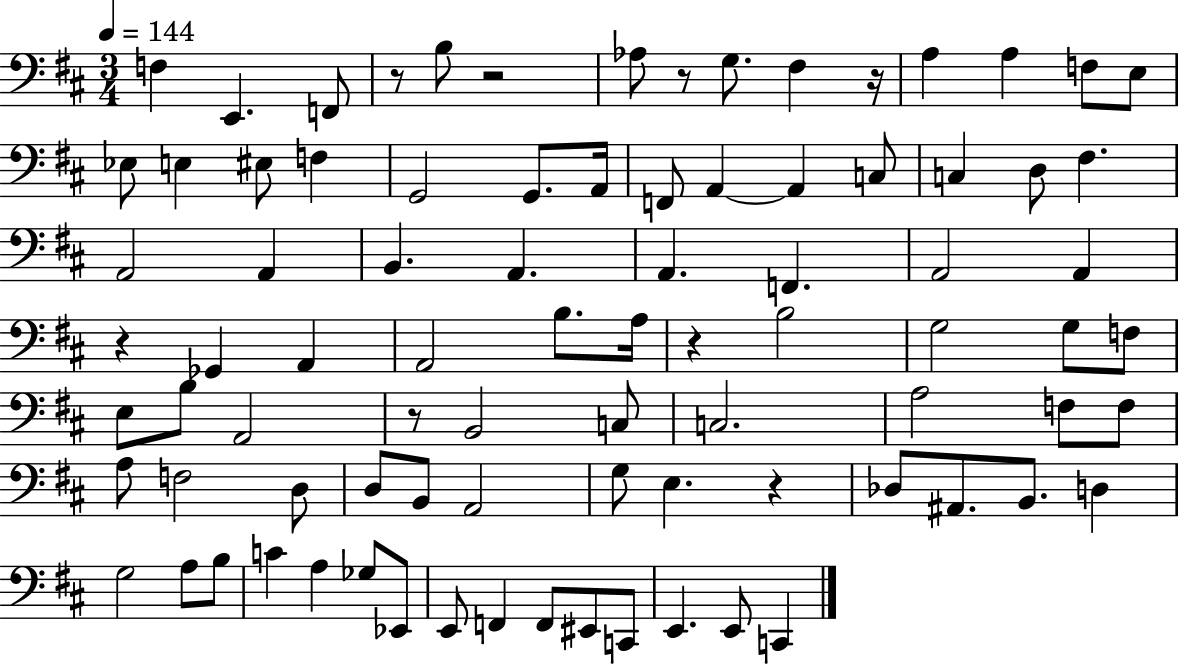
{
  \clef bass
  \numericTimeSignature
  \time 3/4
  \key d \major
  \tempo 4 = 144
  f4 e,4. f,8 | r8 b8 r2 | aes8 r8 g8. fis4 r16 | a4 a4 f8 e8 | \break ees8 e4 eis8 f4 | g,2 g,8. a,16 | f,8 a,4~ a,4 c8 | c4 d8 fis4. | \break a,2 a,4 | b,4. a,4. | a,4. f,4. | a,2 a,4 | \break r4 ges,4 a,4 | a,2 b8. a16 | r4 b2 | g2 g8 f8 | \break e8 b8 a,2 | r8 b,2 c8 | c2. | a2 f8 f8 | \break a8 f2 d8 | d8 b,8 a,2 | g8 e4. r4 | des8 ais,8. b,8. d4 | \break g2 a8 b8 | c'4 a4 ges8 ees,8 | e,8 f,4 f,8 eis,8 c,8 | e,4. e,8 c,4 | \break \bar "|."
}